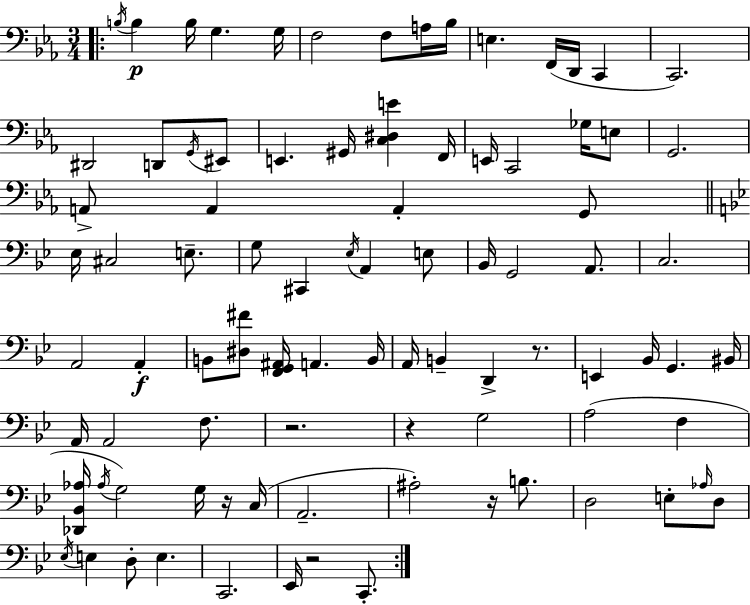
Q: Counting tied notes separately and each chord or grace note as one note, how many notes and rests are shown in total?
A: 88